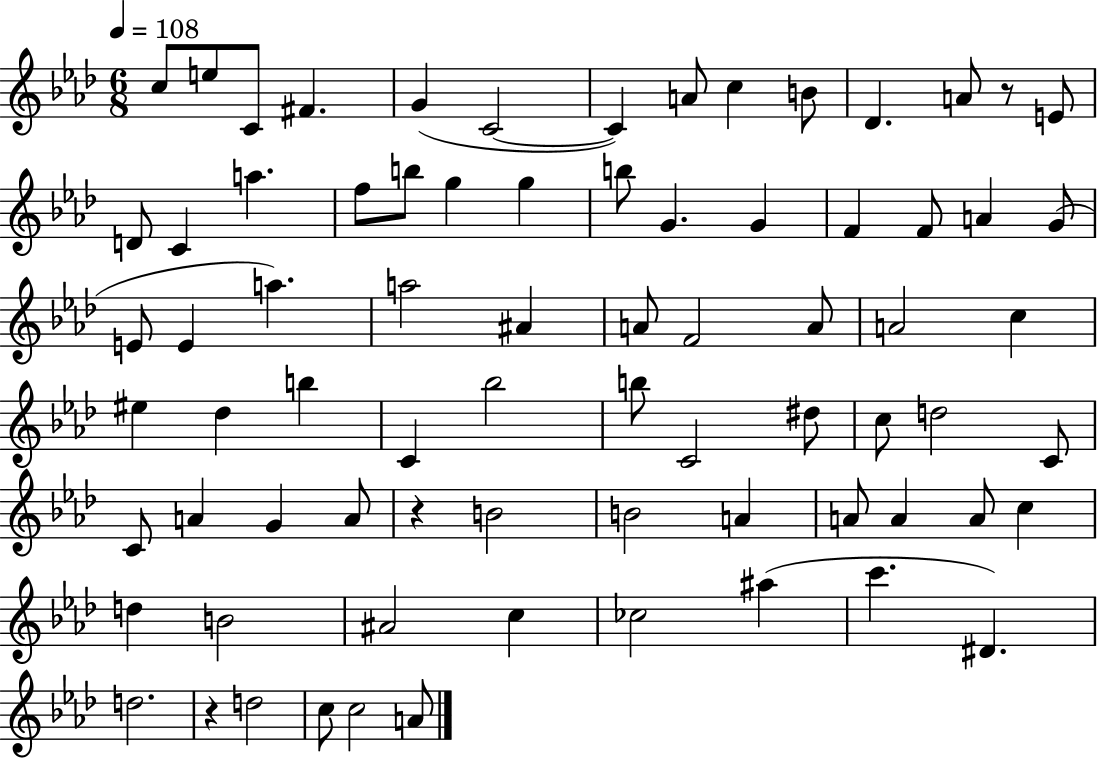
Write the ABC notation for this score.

X:1
T:
M:6/8
L:1/8
Q:1/4=108
K:Ab
c =e C ^F3 | (G2 C4- | C2) =A c2 =B | D3 =A z =E |
=D C2 =a3 | f =b g2 g2 | =b G3 G2 | F2 F =A2 (G |
=E =E2 =a3) | =a4 ^A2 | =A F4 =A | =A4 c2 |
^e2 d2 =b2 | C2 b4 | =b C4 ^d | c =d4 C |
C =A2 G2 =A | z2 =B4 | =B4 =A2 | =A =A2 =A c2 |
=d2 =B4 | ^A4 c2 | _c4 (^a2 | c'3 ^D3) |
=d6 | z2 =d4 | c c4 =A |]